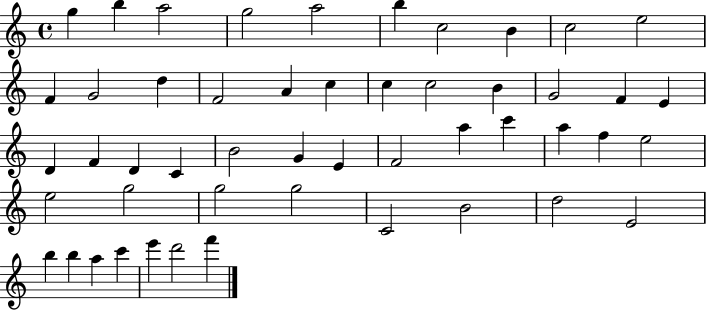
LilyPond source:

{
  \clef treble
  \time 4/4
  \defaultTimeSignature
  \key c \major
  g''4 b''4 a''2 | g''2 a''2 | b''4 c''2 b'4 | c''2 e''2 | \break f'4 g'2 d''4 | f'2 a'4 c''4 | c''4 c''2 b'4 | g'2 f'4 e'4 | \break d'4 f'4 d'4 c'4 | b'2 g'4 e'4 | f'2 a''4 c'''4 | a''4 f''4 e''2 | \break e''2 g''2 | g''2 g''2 | c'2 b'2 | d''2 e'2 | \break b''4 b''4 a''4 c'''4 | e'''4 d'''2 f'''4 | \bar "|."
}